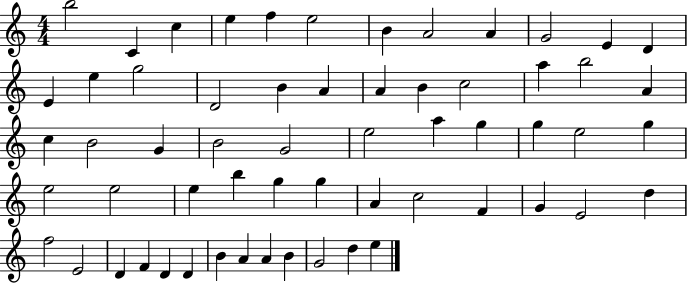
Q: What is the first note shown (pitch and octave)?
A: B5